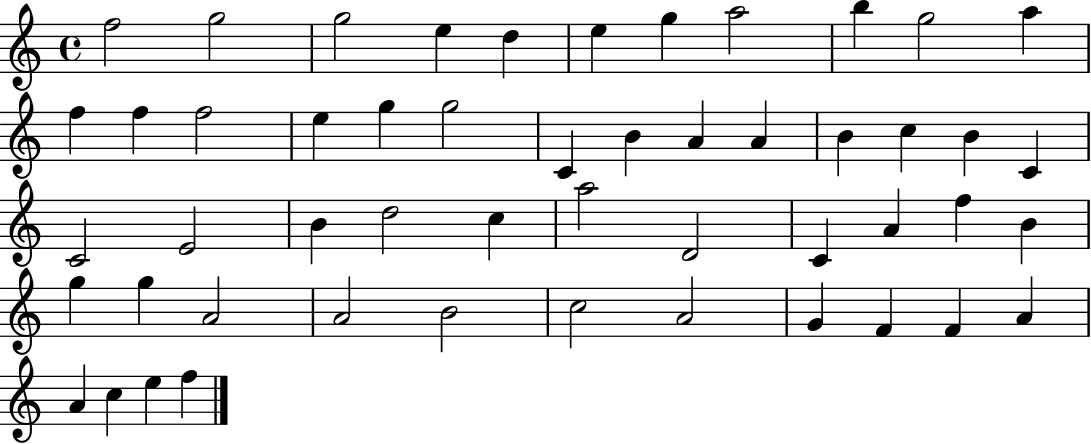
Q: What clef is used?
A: treble